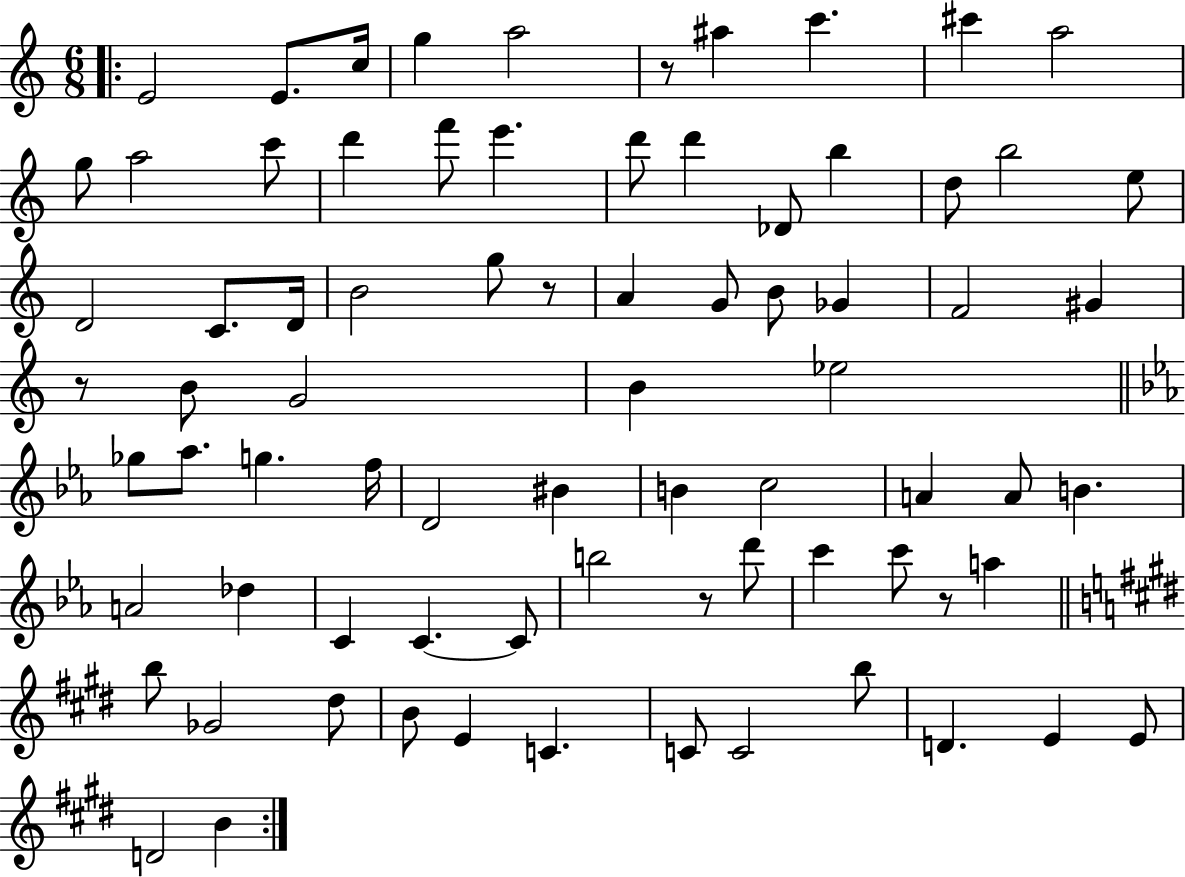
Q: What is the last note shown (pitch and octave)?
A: B4